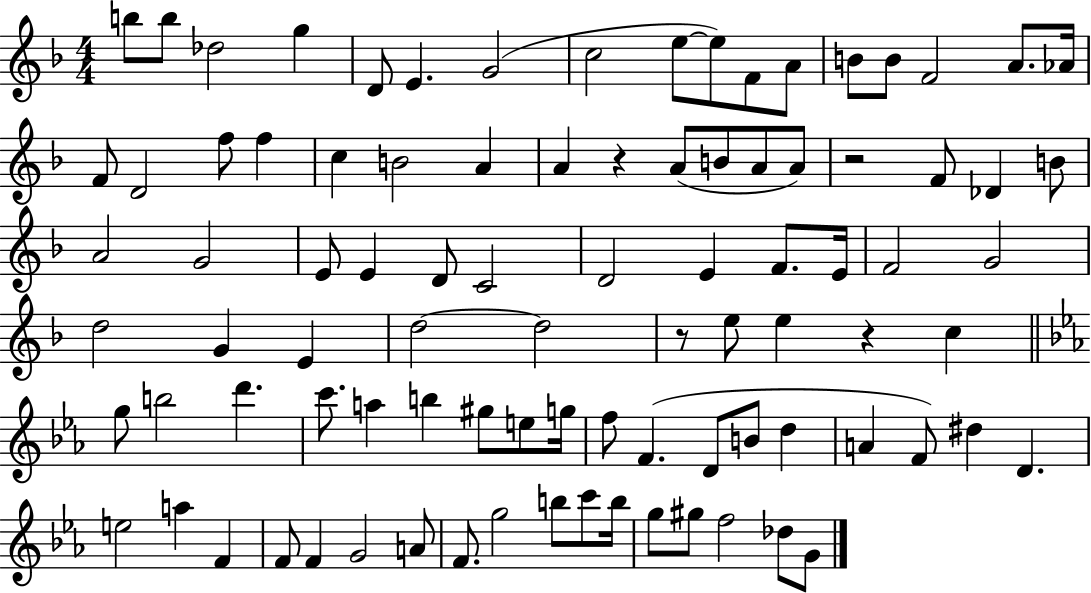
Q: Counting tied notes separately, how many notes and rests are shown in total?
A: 91